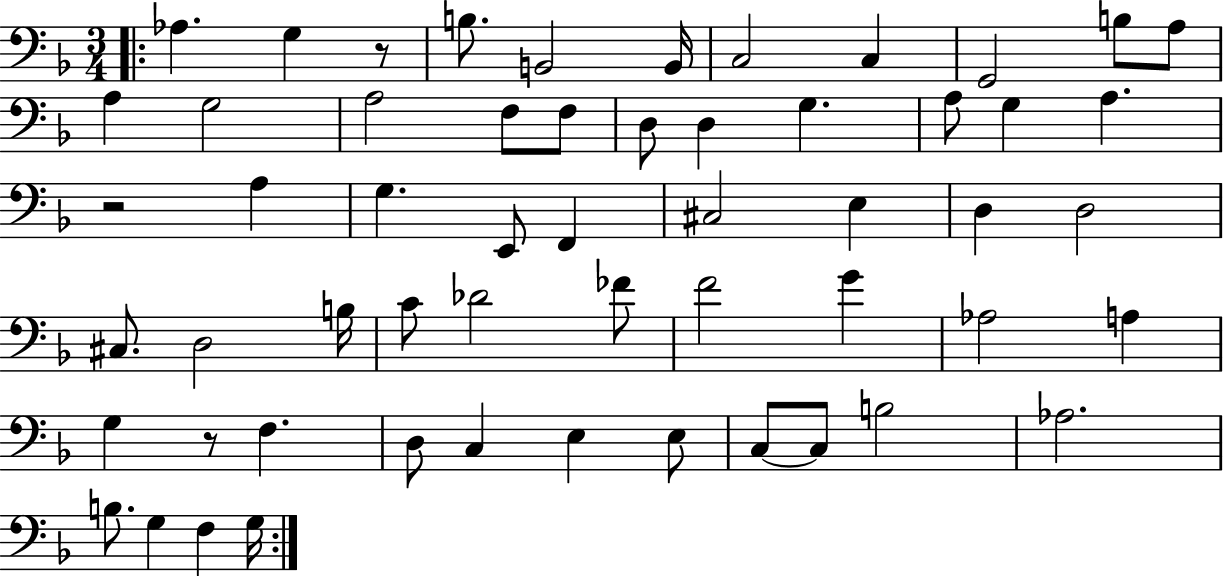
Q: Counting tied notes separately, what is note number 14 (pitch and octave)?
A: F3